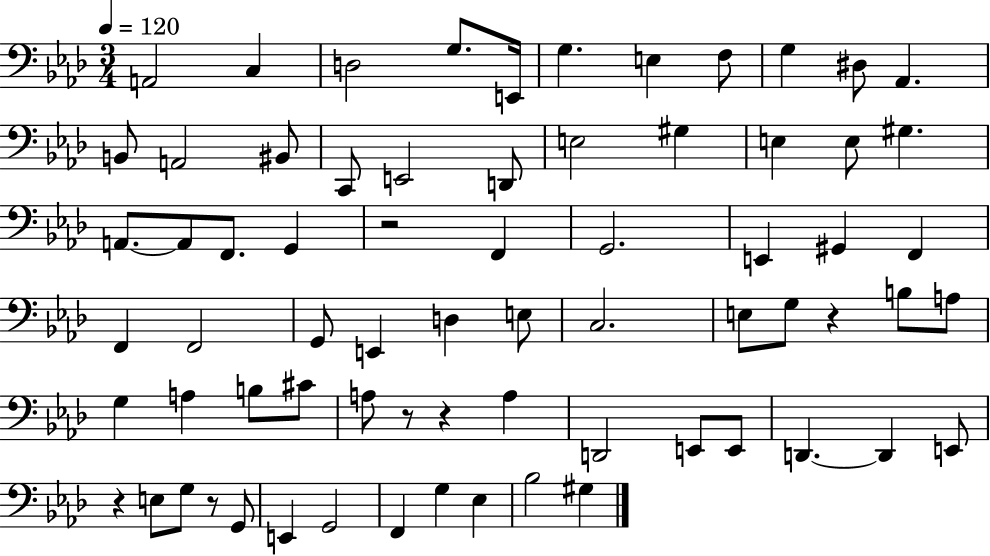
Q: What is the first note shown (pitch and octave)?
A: A2